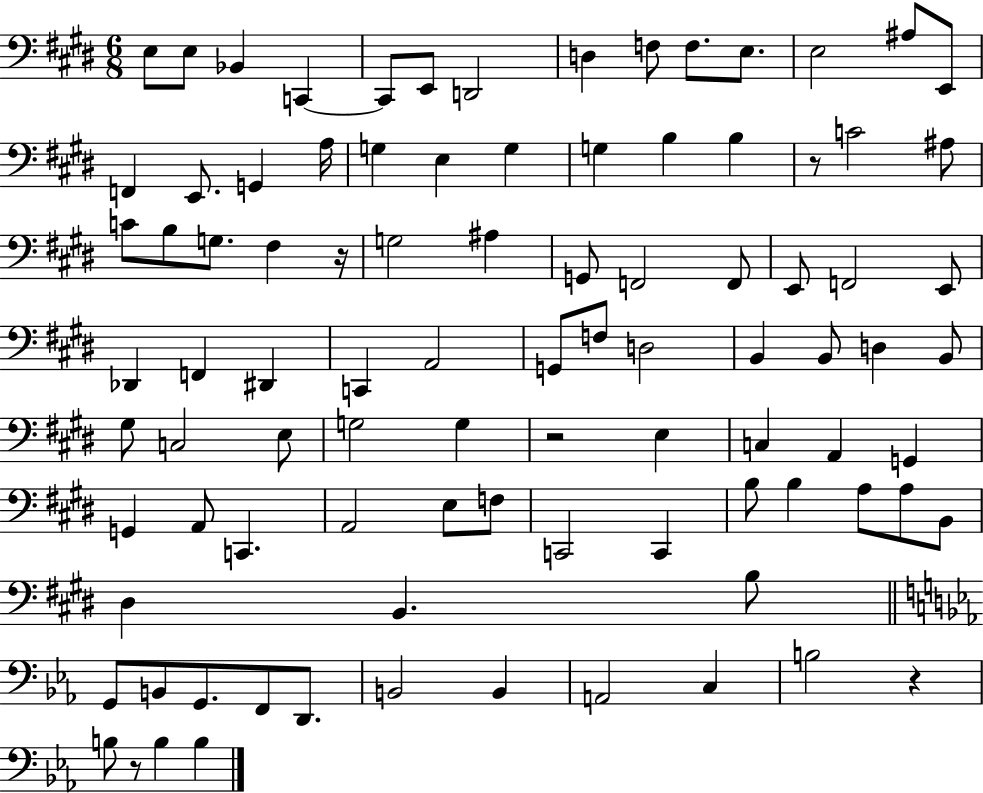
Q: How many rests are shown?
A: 5